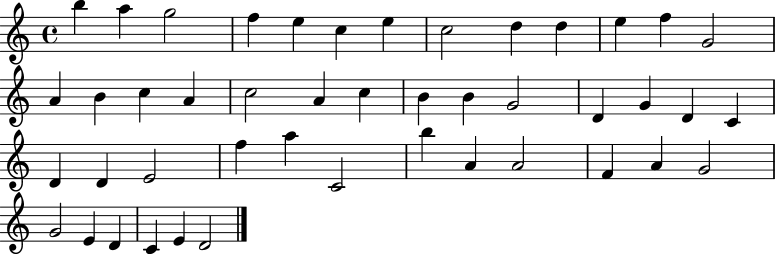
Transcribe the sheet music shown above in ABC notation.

X:1
T:
M:C
L:1/8
K:C
b2 a2 g4 | f2 e2 c2 e2 | c4 d2 d2 | e2 f2 G4 |
A2 B2 c2 A2 | c4 A2 c2 | B2 B2 G4 | D2 G2 D2 C2 |
D2 D2 E4 | f2 a2 C4 | b2 A2 A4 | F2 A2 G4 |
G4 E2 D2 | C2 E2 D4 |]